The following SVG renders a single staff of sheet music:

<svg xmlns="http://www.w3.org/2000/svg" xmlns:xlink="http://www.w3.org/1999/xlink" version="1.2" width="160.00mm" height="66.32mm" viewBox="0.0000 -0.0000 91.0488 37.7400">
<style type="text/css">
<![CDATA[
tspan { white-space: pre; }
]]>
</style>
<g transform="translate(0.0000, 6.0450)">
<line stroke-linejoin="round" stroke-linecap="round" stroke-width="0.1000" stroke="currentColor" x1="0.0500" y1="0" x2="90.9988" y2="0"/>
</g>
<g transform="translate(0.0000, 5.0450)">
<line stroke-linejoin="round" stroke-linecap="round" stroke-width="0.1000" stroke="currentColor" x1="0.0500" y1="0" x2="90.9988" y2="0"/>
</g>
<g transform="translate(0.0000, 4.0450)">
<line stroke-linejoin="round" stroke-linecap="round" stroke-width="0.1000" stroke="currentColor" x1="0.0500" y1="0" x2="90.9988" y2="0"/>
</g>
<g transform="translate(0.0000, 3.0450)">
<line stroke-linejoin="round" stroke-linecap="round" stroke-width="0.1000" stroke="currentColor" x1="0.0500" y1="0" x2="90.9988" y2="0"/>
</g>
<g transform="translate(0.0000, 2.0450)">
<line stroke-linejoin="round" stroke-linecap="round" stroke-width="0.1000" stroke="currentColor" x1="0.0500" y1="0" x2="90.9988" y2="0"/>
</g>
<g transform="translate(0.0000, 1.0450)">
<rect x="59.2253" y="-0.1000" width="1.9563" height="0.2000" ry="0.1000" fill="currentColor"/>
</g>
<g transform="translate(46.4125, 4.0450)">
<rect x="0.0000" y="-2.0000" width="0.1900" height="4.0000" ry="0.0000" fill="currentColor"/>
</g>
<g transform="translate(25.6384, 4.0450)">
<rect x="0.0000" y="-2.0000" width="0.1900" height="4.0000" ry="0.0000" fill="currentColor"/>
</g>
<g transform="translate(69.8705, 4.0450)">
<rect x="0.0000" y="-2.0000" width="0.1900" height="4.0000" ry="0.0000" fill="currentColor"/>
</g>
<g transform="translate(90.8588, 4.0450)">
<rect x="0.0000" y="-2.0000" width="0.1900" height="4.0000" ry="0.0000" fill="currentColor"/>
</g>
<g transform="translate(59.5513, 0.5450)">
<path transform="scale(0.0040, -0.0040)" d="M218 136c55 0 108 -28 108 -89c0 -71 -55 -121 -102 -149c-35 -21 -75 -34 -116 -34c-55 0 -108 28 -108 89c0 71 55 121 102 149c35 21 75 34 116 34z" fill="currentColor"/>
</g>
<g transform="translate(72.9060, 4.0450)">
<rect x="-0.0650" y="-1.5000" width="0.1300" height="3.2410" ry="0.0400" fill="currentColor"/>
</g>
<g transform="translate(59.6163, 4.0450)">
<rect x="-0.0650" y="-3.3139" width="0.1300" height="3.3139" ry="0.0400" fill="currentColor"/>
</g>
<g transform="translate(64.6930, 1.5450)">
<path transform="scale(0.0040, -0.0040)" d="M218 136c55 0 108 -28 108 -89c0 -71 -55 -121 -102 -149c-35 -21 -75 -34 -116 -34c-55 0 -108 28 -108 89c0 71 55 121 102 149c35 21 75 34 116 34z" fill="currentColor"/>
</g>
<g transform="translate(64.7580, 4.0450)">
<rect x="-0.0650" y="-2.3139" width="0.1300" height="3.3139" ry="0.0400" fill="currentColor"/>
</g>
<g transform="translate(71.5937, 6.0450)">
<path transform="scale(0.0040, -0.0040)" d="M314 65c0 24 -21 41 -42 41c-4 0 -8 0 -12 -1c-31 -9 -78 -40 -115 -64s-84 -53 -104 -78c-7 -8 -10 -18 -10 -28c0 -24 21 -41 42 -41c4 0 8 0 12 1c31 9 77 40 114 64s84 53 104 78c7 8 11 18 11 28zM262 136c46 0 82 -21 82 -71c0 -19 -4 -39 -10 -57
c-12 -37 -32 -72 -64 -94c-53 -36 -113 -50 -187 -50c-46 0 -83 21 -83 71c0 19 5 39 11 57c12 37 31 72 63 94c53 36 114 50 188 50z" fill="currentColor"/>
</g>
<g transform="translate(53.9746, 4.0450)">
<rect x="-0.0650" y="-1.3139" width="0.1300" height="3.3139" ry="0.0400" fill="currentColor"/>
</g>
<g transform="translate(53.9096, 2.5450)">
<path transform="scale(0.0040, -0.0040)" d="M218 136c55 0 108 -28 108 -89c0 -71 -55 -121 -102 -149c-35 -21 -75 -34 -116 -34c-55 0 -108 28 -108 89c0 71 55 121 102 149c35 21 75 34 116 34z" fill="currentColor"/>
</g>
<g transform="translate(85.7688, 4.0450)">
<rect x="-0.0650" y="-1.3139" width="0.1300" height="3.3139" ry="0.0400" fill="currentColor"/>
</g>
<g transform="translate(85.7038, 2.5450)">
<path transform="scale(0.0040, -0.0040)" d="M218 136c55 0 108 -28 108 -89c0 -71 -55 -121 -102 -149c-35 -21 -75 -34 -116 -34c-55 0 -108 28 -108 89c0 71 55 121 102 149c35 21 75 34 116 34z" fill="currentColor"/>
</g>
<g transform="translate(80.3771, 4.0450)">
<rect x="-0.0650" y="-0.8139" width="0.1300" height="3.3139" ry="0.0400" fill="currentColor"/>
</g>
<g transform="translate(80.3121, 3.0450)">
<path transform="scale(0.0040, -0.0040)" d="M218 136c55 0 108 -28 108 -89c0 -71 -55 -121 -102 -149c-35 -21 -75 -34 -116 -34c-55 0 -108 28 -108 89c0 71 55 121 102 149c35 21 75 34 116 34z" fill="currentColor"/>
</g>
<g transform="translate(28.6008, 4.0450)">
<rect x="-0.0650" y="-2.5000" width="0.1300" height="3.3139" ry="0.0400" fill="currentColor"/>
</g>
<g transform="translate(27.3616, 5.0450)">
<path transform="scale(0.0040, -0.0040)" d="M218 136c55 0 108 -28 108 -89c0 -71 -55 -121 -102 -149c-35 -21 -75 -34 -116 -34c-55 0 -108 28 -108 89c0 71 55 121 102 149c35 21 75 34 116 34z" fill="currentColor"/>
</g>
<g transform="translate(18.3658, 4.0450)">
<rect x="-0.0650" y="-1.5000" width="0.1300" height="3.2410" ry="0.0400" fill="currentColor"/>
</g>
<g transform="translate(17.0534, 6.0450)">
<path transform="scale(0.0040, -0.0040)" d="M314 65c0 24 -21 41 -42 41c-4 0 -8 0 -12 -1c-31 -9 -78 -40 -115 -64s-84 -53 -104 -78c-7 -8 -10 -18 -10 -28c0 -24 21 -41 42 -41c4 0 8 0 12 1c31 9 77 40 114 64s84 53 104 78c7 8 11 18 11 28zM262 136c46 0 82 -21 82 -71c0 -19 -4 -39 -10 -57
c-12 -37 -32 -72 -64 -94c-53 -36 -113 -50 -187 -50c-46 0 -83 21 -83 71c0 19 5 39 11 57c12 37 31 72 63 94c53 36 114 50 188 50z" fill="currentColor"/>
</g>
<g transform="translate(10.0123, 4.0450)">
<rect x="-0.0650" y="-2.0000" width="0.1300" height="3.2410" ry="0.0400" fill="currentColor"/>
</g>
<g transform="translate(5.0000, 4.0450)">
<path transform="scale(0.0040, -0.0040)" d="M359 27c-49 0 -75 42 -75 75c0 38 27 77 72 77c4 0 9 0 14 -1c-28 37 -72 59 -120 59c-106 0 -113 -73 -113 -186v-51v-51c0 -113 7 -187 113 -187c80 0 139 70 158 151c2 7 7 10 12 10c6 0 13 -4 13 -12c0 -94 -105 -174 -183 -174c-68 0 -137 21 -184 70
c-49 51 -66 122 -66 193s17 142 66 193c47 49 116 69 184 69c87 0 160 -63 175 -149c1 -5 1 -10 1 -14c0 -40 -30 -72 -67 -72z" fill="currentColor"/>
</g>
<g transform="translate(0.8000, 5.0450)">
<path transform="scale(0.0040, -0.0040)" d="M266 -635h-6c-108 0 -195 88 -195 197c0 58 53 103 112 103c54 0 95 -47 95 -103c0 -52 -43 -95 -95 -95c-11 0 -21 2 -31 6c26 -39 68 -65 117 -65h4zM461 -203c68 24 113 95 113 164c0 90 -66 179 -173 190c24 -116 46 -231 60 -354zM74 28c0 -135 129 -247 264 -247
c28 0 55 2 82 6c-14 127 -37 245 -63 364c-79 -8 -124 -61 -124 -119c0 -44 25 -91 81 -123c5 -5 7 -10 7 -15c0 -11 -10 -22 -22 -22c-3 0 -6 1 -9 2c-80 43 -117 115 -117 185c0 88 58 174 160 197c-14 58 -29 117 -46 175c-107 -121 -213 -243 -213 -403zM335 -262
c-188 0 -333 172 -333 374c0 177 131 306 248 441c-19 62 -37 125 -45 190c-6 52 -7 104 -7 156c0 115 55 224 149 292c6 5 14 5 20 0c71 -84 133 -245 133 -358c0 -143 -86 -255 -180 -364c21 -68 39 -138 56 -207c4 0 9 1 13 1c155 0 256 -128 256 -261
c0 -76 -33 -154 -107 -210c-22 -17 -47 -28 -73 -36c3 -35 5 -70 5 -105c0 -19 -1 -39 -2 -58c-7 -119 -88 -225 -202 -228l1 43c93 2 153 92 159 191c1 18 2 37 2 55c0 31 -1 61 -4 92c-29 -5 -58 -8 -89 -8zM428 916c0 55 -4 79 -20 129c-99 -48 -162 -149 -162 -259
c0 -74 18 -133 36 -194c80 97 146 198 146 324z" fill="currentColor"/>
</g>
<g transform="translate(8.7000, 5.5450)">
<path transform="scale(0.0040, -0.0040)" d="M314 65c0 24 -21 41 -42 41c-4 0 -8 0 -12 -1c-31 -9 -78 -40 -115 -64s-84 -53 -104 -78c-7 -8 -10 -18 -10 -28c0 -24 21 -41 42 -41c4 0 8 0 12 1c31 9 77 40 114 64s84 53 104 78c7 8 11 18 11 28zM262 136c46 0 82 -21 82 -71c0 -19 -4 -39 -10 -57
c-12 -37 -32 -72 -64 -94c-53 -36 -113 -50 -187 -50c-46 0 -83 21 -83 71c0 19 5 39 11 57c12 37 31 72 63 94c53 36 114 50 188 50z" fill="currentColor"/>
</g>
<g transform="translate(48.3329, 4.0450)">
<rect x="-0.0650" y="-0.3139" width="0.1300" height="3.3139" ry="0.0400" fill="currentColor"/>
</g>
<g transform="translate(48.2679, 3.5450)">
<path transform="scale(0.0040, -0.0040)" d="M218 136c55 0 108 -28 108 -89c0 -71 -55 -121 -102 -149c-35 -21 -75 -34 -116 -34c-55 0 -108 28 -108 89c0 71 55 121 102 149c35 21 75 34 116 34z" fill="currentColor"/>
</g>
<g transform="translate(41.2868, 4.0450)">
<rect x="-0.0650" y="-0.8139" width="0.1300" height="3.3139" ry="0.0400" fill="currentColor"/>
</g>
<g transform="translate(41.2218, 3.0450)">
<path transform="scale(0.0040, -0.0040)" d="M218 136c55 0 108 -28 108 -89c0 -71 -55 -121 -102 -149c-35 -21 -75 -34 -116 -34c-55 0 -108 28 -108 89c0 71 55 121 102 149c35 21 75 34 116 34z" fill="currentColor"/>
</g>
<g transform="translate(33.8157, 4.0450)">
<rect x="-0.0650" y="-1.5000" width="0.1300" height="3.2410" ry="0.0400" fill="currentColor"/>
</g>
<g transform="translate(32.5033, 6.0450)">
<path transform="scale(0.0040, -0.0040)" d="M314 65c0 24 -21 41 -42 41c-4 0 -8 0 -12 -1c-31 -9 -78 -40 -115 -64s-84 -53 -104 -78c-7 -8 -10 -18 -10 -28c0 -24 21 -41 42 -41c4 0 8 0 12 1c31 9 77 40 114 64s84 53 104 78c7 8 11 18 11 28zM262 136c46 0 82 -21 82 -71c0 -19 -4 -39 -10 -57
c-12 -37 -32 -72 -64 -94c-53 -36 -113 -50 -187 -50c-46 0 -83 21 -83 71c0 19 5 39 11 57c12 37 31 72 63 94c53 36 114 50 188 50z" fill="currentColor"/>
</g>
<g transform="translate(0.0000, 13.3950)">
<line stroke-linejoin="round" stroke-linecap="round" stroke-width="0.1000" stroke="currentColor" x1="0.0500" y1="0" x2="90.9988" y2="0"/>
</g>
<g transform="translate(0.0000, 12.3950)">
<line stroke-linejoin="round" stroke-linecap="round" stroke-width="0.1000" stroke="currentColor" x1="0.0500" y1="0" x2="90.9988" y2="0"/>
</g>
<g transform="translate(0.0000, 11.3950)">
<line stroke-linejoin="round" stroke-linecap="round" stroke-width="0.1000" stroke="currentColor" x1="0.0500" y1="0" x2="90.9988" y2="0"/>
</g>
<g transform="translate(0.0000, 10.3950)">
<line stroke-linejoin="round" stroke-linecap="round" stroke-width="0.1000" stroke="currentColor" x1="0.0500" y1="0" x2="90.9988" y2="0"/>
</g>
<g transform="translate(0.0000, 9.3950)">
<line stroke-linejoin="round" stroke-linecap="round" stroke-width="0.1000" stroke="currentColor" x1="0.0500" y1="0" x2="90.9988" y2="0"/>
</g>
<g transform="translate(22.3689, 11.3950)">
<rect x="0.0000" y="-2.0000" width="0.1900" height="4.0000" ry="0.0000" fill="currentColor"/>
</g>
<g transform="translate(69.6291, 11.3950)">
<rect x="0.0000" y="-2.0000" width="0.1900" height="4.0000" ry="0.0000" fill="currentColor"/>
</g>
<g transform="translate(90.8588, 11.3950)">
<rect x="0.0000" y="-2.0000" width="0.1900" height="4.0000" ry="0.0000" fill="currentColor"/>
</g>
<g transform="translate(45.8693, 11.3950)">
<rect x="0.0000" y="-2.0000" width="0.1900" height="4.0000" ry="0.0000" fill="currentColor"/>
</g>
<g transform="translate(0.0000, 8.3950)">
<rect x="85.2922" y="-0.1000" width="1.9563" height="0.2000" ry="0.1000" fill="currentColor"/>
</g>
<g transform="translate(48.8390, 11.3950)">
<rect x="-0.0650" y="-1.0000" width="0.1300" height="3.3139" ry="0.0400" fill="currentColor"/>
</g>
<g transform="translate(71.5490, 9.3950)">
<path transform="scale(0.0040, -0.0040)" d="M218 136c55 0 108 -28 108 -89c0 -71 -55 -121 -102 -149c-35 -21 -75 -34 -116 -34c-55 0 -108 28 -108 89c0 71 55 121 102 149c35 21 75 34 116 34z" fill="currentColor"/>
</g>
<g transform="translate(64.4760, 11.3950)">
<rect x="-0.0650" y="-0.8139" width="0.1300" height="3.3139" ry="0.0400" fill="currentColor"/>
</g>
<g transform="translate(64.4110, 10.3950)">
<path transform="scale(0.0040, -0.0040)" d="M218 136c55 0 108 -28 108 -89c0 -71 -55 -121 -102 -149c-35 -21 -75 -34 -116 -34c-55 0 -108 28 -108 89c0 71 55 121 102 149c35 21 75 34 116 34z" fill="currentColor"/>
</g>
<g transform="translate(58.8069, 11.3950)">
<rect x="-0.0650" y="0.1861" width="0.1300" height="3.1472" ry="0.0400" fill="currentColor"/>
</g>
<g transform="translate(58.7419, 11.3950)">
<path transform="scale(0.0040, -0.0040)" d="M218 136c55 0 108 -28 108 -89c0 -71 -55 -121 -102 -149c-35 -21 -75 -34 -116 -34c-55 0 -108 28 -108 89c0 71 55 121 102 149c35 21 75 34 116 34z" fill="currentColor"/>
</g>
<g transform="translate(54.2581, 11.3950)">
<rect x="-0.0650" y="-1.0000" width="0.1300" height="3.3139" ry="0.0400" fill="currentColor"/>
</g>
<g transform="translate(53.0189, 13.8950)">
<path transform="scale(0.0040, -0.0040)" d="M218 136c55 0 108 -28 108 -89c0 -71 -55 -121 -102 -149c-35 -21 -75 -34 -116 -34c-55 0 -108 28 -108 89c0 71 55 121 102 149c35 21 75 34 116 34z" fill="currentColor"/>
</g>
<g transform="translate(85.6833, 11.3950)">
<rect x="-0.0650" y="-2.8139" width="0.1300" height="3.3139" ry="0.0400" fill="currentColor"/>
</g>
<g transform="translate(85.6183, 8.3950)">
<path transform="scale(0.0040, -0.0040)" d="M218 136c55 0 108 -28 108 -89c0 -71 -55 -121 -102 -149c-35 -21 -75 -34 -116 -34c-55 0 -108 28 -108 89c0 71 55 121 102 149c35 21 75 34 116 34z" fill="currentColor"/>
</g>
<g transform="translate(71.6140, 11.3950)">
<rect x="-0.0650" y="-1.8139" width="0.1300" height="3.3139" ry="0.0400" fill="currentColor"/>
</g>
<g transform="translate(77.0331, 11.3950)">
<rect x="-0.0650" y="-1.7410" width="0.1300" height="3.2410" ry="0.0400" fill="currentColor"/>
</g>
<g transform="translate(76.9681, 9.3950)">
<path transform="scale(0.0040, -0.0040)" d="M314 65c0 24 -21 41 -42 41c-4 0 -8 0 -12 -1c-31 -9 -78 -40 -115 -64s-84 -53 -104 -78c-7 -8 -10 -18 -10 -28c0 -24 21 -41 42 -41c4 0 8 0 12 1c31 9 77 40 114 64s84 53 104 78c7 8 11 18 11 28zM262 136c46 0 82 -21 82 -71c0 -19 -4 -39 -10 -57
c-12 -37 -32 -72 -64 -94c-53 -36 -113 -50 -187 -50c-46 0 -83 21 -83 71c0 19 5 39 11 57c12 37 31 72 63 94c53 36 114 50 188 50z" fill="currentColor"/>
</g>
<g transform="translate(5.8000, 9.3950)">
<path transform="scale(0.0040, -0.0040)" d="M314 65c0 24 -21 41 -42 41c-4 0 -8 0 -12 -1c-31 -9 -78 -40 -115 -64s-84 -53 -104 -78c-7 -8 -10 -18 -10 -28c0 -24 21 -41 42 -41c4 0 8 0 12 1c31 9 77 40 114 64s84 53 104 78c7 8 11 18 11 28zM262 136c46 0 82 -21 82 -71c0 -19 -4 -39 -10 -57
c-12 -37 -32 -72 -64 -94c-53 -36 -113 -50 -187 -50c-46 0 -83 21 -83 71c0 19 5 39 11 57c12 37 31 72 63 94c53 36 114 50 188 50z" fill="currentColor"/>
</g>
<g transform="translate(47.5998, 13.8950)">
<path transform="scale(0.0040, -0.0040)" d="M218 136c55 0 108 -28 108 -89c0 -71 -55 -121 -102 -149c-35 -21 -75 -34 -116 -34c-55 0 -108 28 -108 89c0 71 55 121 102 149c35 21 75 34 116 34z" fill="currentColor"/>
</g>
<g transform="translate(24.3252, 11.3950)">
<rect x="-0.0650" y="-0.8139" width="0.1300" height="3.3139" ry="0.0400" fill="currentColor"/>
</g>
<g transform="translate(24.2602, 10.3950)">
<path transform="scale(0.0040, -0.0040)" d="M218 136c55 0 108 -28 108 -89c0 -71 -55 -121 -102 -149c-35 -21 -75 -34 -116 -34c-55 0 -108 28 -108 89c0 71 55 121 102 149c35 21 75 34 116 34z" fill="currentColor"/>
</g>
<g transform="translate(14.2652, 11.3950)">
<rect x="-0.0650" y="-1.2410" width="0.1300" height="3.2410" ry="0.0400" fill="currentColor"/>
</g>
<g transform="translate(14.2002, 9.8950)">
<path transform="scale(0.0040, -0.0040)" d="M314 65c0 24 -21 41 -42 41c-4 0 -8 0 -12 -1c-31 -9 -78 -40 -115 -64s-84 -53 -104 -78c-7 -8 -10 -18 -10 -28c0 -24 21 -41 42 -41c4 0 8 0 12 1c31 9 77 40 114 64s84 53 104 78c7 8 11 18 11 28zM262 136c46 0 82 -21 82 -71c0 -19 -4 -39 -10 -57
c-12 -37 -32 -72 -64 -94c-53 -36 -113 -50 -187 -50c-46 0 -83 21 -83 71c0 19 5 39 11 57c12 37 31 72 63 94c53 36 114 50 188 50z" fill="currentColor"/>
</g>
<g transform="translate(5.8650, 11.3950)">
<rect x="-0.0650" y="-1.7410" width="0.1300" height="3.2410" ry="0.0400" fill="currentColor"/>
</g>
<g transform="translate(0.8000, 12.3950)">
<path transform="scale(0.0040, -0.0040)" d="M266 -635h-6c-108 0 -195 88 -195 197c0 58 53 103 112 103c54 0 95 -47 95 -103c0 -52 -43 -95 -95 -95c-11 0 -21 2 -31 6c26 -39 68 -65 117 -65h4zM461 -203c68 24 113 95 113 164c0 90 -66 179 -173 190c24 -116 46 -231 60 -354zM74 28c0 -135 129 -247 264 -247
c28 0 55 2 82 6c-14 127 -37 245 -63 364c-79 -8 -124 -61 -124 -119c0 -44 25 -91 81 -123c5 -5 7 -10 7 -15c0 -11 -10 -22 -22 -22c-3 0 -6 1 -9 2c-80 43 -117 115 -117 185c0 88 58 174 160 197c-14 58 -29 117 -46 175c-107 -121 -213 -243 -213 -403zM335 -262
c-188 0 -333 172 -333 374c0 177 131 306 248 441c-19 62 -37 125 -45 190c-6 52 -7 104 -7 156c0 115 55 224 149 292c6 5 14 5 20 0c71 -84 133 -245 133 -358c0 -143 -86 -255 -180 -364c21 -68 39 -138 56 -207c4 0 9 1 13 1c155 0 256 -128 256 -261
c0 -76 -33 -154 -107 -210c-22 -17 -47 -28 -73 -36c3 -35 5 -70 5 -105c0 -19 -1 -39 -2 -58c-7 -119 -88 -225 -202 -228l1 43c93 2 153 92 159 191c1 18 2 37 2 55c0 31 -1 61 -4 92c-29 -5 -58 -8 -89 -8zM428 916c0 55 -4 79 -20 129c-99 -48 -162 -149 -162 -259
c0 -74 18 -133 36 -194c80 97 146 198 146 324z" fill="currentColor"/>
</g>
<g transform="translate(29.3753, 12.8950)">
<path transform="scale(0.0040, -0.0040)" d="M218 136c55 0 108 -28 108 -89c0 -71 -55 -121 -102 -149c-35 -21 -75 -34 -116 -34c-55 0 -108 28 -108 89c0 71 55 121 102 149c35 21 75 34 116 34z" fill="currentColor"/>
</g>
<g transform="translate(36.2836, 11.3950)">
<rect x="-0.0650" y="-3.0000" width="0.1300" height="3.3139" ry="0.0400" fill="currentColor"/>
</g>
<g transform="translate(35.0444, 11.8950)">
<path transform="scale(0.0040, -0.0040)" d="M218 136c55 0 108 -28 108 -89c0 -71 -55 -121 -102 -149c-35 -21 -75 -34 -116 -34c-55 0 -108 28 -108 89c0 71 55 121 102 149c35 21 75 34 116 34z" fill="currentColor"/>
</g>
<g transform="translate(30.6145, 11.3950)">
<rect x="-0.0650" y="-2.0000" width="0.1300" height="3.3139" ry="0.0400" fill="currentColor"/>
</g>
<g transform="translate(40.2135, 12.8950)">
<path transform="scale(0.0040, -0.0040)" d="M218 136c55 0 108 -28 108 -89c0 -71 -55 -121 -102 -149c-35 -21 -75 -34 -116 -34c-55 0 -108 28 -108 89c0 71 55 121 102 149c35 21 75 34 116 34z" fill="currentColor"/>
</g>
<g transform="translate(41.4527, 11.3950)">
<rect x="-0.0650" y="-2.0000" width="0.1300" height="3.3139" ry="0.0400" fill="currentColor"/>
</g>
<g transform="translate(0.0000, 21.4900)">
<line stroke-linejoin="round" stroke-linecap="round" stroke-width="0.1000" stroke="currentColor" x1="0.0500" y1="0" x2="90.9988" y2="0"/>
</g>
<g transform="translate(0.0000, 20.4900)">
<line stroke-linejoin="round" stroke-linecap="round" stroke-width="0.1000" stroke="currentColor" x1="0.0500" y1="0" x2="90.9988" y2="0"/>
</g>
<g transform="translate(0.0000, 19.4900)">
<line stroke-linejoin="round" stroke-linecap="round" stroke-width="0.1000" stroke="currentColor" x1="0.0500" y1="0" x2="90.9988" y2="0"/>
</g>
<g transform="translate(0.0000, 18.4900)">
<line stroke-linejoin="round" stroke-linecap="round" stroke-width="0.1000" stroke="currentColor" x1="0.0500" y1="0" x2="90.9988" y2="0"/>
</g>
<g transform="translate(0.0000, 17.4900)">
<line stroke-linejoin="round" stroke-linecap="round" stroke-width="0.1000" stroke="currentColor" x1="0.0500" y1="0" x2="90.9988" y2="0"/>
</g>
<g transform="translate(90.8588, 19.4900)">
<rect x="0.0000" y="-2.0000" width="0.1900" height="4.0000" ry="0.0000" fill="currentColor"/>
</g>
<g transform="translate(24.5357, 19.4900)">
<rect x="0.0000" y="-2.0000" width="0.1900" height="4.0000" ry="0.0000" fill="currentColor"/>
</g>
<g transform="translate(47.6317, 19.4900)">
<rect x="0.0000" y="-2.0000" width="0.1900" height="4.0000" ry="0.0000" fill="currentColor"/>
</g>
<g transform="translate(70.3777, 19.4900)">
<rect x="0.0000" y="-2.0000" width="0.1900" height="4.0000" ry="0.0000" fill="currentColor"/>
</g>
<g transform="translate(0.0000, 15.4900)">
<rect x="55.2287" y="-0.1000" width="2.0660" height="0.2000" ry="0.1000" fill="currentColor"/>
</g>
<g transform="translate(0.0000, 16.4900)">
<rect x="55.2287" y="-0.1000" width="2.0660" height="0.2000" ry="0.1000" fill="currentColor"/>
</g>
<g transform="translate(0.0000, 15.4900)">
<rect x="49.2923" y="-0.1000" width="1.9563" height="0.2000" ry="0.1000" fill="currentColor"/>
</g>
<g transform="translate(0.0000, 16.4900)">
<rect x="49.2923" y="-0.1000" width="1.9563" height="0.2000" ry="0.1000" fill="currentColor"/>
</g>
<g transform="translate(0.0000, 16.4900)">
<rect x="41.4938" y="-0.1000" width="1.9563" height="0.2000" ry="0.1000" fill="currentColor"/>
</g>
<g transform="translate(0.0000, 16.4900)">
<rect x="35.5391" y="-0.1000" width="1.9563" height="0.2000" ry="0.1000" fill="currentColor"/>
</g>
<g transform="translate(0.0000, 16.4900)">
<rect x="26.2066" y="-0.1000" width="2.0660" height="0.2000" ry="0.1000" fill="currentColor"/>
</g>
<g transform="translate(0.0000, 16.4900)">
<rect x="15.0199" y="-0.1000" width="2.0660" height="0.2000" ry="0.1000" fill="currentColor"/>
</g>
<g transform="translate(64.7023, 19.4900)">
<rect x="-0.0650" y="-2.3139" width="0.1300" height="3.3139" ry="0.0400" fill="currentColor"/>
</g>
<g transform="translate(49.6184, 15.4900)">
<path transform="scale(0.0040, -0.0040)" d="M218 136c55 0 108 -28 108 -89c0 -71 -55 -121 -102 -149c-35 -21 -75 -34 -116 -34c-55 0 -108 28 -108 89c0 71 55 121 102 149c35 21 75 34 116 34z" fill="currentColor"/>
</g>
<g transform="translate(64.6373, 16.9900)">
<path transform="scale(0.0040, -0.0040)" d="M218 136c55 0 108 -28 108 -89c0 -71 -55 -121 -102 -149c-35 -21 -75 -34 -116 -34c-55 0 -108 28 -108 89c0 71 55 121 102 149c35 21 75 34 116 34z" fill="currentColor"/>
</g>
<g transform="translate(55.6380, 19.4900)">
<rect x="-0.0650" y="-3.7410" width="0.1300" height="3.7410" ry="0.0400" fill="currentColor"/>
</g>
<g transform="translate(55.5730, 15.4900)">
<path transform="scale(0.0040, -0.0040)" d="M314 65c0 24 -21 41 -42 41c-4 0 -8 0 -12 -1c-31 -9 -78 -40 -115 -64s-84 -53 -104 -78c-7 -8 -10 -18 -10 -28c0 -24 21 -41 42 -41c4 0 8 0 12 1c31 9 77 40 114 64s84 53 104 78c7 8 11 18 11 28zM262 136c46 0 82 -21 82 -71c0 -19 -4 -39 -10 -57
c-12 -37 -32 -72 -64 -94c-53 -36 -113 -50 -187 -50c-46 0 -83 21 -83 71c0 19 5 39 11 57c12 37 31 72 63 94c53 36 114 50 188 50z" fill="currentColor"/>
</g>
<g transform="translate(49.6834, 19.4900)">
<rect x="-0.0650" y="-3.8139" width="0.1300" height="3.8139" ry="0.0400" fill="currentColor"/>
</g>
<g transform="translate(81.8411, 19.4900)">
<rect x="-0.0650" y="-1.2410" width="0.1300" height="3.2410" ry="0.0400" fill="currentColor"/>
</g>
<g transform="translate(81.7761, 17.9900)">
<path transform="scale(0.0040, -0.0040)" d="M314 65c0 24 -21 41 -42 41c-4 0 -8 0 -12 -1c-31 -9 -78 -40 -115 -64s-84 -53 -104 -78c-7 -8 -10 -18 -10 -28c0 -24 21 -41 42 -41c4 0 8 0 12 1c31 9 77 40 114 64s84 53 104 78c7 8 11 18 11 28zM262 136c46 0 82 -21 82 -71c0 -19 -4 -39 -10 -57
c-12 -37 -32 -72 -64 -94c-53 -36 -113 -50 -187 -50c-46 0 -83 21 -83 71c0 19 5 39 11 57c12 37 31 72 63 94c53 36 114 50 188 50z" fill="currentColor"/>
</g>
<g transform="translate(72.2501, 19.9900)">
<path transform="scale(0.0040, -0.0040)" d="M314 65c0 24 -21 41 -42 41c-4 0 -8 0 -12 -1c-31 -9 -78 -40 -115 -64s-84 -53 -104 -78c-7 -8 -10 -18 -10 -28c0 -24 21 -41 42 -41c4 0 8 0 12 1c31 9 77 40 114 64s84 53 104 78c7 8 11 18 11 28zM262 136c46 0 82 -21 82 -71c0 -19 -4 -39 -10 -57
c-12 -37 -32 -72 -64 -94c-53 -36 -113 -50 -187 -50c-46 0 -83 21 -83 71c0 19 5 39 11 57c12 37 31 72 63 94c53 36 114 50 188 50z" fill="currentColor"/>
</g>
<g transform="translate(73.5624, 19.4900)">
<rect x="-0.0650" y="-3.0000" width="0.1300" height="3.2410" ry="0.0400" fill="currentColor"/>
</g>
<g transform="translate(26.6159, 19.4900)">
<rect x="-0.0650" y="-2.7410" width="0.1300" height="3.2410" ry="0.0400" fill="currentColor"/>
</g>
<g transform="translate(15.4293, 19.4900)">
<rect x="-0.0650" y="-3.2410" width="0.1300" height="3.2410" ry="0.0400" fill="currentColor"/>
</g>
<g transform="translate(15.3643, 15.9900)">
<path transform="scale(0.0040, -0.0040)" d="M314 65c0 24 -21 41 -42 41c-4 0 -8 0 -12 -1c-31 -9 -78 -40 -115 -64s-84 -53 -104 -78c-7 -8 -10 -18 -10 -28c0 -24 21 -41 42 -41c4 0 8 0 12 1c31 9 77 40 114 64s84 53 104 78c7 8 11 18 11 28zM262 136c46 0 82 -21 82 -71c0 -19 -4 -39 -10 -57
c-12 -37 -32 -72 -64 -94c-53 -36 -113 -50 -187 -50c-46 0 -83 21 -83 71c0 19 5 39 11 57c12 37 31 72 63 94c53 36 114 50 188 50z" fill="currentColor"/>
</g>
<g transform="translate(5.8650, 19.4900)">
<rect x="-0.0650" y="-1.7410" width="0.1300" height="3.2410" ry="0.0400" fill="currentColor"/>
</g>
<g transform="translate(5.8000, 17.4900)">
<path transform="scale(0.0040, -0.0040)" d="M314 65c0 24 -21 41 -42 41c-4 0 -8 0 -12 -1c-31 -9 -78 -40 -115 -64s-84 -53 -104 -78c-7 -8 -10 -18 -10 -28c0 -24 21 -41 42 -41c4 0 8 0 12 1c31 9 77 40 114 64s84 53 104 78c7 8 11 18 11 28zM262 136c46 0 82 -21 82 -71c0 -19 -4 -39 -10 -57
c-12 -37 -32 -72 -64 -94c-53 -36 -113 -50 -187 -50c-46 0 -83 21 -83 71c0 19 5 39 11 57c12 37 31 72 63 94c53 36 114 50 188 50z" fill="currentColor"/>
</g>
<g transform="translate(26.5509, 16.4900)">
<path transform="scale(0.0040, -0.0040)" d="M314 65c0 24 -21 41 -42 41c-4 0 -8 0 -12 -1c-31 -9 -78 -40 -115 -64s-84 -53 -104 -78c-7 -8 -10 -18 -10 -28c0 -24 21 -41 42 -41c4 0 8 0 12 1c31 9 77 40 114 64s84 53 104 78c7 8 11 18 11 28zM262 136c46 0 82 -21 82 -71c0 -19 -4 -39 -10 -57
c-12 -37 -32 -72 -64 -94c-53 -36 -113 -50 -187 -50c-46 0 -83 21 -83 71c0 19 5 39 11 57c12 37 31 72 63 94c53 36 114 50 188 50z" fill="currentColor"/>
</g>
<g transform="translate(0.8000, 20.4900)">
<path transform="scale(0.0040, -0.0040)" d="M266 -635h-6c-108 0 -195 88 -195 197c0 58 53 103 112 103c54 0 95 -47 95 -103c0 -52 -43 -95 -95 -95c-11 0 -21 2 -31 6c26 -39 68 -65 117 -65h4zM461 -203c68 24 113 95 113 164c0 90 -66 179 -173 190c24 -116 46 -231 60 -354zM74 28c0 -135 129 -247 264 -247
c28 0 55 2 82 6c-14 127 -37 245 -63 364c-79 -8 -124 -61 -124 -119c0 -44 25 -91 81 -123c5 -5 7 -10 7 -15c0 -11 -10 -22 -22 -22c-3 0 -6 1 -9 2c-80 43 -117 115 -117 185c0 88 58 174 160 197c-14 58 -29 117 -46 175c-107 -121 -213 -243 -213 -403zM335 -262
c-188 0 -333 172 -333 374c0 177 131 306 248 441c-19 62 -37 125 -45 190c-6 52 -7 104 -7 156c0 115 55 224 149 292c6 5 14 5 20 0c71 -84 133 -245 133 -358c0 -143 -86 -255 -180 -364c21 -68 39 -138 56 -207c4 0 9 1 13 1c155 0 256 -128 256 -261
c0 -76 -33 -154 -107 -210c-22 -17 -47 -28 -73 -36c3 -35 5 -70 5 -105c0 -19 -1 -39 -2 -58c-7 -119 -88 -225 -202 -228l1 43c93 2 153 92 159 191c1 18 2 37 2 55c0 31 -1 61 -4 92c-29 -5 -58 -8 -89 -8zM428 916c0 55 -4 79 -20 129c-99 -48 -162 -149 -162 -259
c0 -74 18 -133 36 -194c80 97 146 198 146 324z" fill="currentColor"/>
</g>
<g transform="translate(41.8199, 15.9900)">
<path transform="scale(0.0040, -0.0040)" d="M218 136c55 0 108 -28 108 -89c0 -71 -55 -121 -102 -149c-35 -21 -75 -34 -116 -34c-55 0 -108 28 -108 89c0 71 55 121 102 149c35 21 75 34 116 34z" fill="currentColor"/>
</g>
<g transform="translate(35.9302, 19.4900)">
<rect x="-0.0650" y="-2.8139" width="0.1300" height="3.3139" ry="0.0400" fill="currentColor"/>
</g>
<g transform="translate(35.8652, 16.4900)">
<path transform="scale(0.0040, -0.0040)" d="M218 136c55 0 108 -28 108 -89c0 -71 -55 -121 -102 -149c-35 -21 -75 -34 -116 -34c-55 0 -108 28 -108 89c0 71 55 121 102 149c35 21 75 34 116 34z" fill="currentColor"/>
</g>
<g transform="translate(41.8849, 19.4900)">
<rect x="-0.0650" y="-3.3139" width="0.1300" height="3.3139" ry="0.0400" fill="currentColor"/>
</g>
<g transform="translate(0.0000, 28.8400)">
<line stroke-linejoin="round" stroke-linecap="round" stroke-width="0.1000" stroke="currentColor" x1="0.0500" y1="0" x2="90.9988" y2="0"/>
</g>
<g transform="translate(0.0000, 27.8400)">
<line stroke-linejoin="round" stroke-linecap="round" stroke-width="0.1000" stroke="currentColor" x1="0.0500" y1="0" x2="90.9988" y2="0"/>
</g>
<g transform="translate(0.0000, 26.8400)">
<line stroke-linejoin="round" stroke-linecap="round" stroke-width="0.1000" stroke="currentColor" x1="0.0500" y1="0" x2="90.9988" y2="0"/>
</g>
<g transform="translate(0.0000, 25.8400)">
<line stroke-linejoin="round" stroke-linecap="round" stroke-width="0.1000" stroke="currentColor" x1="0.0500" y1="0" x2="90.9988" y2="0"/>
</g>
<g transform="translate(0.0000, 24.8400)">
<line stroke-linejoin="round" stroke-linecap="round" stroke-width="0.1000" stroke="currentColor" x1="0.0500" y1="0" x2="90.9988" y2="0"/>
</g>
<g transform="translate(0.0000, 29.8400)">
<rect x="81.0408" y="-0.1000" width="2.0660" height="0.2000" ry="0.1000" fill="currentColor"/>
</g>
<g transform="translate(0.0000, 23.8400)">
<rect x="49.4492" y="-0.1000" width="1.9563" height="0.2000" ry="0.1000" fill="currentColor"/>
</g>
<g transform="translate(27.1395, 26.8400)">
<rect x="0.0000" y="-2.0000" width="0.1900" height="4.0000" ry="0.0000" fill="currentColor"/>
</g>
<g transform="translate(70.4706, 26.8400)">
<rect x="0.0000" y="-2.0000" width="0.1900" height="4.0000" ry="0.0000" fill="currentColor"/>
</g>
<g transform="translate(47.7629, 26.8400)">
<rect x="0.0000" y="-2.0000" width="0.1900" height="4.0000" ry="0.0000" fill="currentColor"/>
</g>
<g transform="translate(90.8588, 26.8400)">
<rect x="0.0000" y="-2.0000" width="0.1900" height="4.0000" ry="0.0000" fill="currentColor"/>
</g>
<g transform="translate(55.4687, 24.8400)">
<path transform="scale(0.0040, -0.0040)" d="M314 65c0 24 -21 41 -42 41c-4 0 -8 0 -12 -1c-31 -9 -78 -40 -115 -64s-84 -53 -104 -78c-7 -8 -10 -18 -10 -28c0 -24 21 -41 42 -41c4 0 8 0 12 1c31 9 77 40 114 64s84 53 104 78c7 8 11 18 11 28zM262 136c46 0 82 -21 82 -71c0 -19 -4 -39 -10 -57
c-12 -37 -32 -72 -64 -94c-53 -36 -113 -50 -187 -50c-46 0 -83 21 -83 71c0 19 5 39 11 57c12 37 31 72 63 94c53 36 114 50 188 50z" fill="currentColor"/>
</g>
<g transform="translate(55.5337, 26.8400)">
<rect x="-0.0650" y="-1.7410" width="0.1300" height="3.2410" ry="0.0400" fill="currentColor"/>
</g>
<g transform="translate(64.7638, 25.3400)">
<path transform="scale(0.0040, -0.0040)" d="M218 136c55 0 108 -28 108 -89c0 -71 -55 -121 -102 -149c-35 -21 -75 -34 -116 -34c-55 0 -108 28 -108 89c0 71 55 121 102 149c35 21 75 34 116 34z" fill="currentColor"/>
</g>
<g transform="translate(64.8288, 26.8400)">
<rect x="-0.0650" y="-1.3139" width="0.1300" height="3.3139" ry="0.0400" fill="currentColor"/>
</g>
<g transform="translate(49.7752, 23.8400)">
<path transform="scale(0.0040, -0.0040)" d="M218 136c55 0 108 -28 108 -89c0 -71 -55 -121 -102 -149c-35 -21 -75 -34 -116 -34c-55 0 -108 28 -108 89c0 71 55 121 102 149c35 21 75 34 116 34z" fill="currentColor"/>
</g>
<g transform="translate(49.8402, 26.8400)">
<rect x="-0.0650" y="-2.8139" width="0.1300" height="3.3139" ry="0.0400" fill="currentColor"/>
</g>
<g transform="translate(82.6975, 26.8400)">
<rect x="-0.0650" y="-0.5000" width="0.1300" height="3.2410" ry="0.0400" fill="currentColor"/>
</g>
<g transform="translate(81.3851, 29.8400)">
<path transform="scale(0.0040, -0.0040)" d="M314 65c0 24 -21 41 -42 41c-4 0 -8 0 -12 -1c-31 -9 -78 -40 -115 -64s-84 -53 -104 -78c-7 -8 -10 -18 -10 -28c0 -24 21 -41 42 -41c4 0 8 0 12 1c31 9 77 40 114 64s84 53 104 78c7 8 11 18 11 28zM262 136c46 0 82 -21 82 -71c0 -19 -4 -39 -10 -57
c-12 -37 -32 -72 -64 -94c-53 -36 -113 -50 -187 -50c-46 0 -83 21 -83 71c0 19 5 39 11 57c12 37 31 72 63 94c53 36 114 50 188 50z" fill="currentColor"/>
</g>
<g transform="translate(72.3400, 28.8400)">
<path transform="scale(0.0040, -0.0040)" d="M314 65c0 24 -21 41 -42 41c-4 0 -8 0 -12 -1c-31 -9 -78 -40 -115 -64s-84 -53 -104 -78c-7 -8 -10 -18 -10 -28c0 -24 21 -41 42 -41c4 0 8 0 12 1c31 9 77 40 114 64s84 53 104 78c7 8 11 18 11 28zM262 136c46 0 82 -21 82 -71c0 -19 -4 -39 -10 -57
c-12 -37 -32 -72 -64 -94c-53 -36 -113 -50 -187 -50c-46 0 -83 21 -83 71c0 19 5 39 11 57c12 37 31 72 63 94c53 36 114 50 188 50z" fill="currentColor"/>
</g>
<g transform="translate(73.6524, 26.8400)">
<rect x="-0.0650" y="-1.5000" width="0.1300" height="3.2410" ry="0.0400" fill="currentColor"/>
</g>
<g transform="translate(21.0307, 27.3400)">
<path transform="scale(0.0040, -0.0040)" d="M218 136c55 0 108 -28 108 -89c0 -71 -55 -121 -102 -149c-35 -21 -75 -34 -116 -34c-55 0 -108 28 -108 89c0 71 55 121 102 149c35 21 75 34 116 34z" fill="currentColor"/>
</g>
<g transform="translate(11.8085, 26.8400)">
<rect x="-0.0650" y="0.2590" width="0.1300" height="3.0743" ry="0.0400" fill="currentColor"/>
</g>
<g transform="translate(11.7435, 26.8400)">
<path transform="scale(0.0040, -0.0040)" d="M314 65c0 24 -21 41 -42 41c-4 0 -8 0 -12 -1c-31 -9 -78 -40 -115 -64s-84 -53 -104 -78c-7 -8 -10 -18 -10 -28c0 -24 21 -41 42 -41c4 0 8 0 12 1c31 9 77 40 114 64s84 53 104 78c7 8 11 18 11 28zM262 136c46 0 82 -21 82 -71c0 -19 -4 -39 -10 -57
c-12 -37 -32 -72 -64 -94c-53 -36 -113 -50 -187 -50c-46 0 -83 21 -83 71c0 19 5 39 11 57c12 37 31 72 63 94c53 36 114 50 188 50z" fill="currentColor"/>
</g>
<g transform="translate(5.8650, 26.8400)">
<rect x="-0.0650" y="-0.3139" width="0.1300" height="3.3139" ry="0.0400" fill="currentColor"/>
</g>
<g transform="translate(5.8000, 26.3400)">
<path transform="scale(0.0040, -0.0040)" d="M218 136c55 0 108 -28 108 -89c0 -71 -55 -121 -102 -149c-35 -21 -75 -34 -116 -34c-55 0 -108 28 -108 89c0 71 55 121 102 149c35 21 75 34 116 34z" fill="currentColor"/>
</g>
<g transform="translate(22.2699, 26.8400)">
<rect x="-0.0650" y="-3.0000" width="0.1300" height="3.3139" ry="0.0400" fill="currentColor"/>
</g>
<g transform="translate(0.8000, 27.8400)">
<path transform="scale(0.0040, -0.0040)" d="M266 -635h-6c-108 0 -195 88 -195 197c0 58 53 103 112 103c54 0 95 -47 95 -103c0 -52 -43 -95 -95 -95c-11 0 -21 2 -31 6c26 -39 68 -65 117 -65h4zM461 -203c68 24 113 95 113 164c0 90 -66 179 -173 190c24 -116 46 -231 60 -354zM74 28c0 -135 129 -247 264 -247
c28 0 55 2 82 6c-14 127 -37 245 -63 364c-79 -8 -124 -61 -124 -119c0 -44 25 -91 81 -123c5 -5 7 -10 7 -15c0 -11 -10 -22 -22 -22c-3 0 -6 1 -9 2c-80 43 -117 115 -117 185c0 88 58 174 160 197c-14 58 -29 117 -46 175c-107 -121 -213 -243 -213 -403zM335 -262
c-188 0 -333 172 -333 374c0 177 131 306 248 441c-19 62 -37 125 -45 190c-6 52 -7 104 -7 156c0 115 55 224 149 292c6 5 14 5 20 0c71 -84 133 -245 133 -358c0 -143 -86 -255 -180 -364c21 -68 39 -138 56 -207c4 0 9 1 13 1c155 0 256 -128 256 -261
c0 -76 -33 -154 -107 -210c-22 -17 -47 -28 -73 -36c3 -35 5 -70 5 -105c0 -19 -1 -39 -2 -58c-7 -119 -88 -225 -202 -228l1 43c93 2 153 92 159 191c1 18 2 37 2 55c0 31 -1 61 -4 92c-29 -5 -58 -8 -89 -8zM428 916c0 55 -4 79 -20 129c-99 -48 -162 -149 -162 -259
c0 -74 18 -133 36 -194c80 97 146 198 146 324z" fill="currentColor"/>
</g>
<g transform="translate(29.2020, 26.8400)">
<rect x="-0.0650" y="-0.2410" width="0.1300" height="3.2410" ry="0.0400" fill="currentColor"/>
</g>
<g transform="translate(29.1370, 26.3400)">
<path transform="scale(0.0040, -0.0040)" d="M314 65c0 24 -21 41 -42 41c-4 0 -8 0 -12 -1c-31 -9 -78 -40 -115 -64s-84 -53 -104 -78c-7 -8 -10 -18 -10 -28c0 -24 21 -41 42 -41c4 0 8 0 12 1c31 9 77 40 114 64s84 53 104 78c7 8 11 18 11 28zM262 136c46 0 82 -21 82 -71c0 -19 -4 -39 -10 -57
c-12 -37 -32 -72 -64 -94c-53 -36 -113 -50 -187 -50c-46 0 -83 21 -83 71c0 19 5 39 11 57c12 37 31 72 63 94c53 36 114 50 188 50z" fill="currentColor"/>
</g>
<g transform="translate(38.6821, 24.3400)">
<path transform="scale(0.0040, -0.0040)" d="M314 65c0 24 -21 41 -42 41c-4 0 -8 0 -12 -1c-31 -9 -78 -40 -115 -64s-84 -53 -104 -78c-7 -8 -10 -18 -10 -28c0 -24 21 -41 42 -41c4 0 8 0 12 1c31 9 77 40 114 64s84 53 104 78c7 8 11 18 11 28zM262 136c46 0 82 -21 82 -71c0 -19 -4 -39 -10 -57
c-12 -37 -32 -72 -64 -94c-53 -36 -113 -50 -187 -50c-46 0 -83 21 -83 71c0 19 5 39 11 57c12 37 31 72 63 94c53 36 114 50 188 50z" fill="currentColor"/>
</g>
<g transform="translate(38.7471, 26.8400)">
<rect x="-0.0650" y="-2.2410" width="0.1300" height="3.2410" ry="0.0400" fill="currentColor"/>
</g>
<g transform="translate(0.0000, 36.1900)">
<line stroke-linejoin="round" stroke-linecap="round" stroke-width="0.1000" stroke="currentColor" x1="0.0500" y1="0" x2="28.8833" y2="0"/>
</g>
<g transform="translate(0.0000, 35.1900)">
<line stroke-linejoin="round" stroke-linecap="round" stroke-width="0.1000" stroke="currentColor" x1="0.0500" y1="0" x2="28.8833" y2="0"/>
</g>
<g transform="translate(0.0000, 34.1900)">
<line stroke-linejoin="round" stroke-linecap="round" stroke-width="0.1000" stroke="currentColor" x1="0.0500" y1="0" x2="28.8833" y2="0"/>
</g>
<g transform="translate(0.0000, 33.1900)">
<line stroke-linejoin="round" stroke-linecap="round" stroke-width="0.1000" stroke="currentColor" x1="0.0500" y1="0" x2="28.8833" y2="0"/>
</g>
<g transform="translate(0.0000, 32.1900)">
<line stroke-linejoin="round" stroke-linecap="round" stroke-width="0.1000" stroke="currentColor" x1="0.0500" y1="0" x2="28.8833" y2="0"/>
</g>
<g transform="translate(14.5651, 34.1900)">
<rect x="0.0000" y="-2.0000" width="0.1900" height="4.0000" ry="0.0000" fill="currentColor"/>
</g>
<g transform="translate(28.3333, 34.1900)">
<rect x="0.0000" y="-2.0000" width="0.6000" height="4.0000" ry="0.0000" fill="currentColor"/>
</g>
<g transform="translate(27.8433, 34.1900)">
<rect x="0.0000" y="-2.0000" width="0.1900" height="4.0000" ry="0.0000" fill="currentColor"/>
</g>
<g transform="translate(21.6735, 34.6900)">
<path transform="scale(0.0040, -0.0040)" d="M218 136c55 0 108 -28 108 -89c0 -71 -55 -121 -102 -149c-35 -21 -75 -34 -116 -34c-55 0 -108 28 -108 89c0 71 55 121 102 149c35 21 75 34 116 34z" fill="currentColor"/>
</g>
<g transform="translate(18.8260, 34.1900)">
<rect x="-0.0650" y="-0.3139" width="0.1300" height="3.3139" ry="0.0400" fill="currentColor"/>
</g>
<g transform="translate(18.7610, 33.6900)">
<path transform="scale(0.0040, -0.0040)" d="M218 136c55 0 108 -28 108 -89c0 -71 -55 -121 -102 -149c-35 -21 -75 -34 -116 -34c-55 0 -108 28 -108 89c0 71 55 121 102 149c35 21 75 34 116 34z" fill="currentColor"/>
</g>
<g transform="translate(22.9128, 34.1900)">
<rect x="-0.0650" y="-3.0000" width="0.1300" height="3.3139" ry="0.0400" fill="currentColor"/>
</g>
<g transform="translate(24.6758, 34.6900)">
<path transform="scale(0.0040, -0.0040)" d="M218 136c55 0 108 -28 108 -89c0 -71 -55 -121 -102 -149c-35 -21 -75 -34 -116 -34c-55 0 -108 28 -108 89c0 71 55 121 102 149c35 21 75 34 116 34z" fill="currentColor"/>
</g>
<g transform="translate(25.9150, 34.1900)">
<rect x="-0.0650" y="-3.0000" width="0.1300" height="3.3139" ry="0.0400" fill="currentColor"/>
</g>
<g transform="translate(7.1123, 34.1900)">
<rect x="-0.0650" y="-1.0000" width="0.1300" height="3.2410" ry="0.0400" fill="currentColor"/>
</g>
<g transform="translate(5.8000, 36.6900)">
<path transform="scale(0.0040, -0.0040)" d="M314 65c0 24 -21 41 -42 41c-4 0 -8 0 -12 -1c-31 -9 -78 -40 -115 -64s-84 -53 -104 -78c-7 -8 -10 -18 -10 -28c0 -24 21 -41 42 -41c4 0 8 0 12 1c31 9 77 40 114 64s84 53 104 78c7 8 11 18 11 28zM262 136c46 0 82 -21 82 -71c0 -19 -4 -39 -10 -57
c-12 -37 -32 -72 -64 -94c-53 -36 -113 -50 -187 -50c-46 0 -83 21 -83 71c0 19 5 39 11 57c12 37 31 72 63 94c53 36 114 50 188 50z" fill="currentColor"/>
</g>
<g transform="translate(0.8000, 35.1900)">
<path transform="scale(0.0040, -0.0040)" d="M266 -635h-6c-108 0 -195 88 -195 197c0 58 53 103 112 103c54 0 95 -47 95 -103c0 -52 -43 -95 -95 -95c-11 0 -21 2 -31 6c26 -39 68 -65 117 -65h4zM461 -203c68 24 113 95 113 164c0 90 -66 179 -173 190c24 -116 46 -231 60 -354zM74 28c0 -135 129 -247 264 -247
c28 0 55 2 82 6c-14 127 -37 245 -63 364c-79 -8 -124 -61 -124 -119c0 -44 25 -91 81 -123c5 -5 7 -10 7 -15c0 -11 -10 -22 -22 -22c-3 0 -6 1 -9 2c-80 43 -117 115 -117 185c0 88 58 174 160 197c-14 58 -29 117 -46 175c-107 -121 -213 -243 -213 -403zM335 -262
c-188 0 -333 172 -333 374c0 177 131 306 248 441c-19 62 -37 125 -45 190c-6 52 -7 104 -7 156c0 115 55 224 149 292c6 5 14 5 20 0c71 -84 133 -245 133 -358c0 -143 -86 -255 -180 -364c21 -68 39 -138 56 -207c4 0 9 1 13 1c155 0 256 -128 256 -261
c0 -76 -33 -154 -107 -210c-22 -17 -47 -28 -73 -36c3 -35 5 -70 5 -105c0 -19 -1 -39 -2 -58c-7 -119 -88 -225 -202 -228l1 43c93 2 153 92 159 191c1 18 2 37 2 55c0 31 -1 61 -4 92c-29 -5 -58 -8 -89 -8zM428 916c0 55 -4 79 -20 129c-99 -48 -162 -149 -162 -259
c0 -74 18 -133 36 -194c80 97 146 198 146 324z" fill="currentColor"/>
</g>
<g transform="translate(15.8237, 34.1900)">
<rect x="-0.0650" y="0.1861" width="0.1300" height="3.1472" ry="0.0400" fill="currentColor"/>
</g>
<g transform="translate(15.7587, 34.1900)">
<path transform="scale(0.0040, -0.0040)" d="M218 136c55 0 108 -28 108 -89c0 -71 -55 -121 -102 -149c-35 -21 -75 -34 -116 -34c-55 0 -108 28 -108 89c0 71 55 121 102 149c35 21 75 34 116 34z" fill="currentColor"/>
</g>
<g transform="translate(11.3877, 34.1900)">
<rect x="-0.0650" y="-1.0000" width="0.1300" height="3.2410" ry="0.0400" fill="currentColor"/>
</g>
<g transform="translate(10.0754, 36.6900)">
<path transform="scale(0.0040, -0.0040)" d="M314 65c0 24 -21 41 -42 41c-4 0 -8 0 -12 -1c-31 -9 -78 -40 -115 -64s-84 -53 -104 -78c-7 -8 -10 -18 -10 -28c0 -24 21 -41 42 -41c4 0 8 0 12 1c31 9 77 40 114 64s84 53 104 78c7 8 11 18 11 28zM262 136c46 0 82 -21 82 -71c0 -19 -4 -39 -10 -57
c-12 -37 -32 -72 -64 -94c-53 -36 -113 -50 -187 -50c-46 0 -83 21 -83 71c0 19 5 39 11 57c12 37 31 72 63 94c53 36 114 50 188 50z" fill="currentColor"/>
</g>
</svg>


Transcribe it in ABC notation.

X:1
T:
M:C
L:1/8
K:C
F4 E4 | G2 E4 d2 | c2 e2 b2 g2 | E4 d2 e2 |
f4 e4 | d2 F2 A2 F2 | D2 D2 B2 d2 | f2 f4 a2 |
f4 b4 | a4 a2 b2 | c'2 c'4 g2 | A4 e4 |
c2 B4 A2 | c4 g4 | a2 f4 e2 | E4 C4 |
D4 D4 | B2 c2 A2 A2 |]